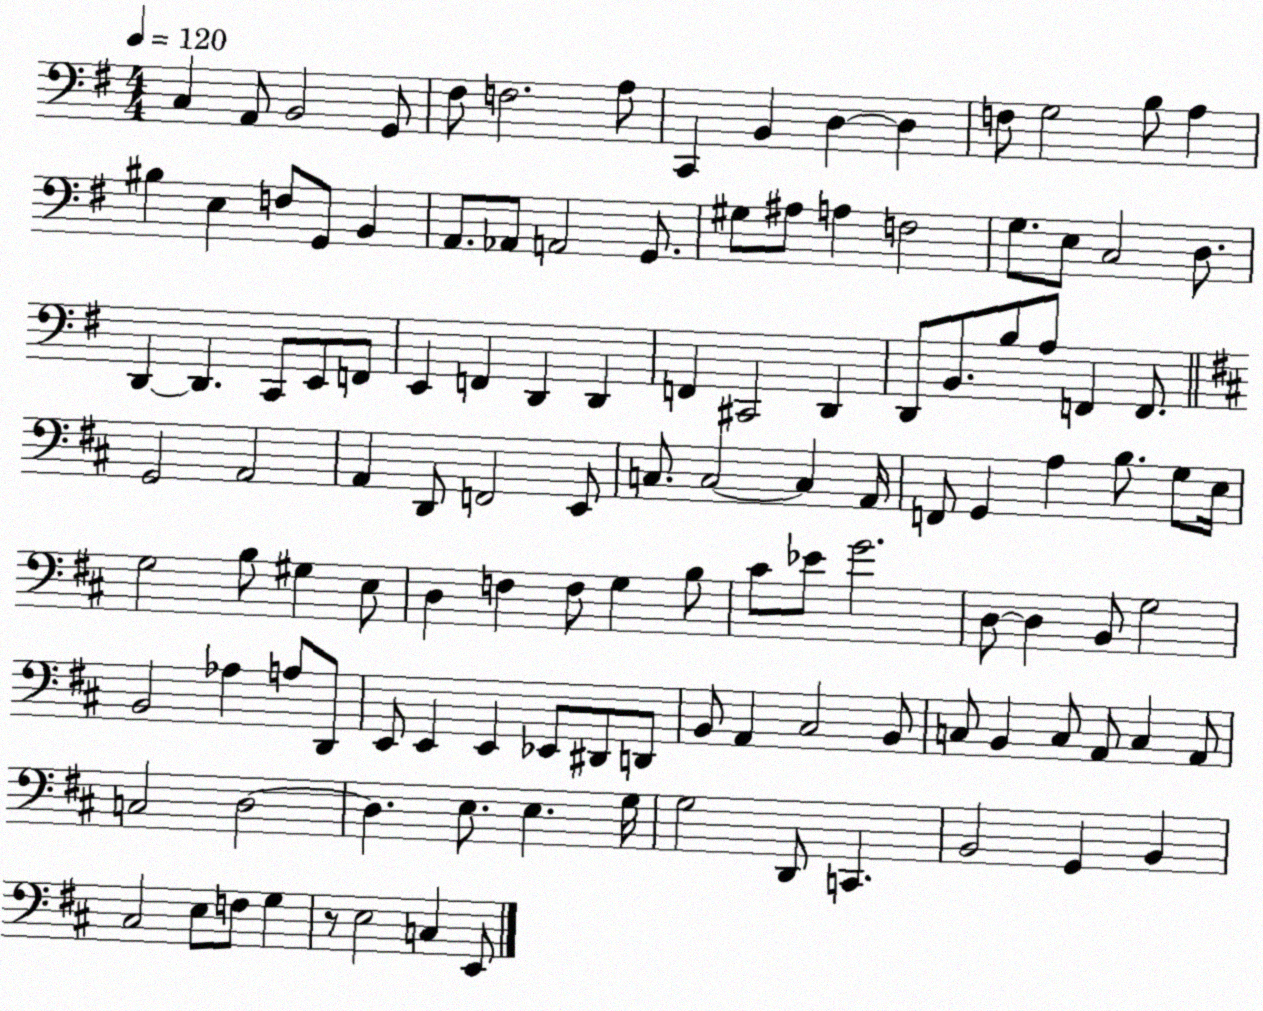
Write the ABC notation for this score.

X:1
T:
M:4/4
L:1/8
Q:1/4=120
K:G clef=bass
C,2 A,, B,,4 G,, | F, =F,6 A, | C,,2 B,,2 D,2- D,2 | =F, G,4 B, A,2 |
^B,2 E,2 =F, G,, =B,,2 | A,,3/2 _A,, =A,,4 G,,3/2 | ^G, ^A, =A,2 =F,4 | G,3/2 E, C,4 D,3/2 |
D,,2- D,,3 C,, E,, =F,, | E,,2 =F,,2 D,,2 D,,2 | =F,,2 ^C,,4 D,,2 | D,, B,,3/2 B, A, =F,,2 =F,,3/2 ||
K:Bm clef=bass
G,,4 A,,4 | A,,2 D,, =F,,4 E,, | =C,3/2 =C,4- =C,2 A,,/2 | =F,, G,,2 A,2 B,3/2 G, E,/2 |
G,4 B, ^G,2 E, | D,2 =F,2 =F, G,2 B, | C _E G6 | D,- D,2 B,, G,4 |
B,,4 _A,2 =A, D,, | E,, E,,2 E,,2 _E,, ^D,, =D,, | B,, A,,2 C,4 B,, | =C, B,,2 =C, A,, =C,2 A,, |
=C,4 D,4- | D,3 E,3/2 E,3 G,/2 | G,4 D,, =C,,3 | B,,4 G,,2 B,,2 |
C,4 E, =F, G,2 | z E,4 =C,2 E,, |]